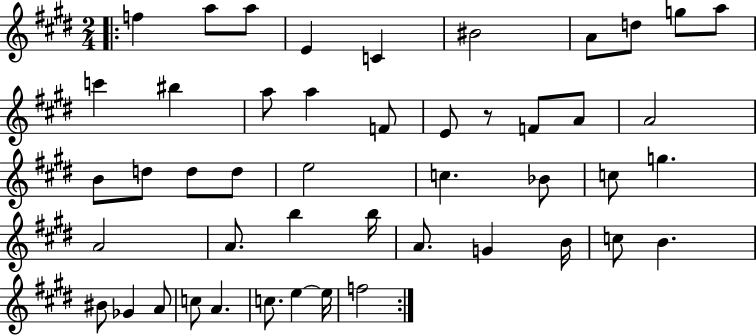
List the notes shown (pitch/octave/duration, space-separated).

F5/q A5/e A5/e E4/q C4/q B#4/h A4/e D5/e G5/e A5/e C6/q B#5/q A5/e A5/q F4/e E4/e R/e F4/e A4/e A4/h B4/e D5/e D5/e D5/e E5/h C5/q. Bb4/e C5/e G5/q. A4/h A4/e. B5/q B5/s A4/e. G4/q B4/s C5/e B4/q. B#4/e Gb4/q A4/e C5/e A4/q. C5/e. E5/q E5/s F5/h